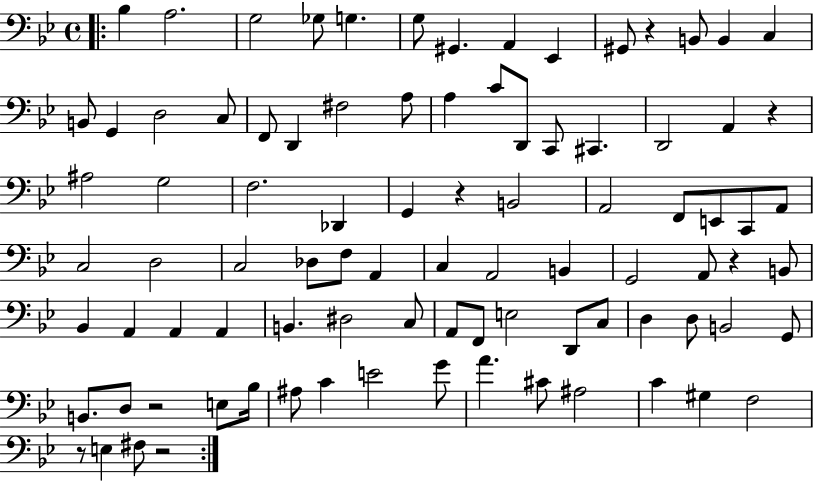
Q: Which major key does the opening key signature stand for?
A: Bb major